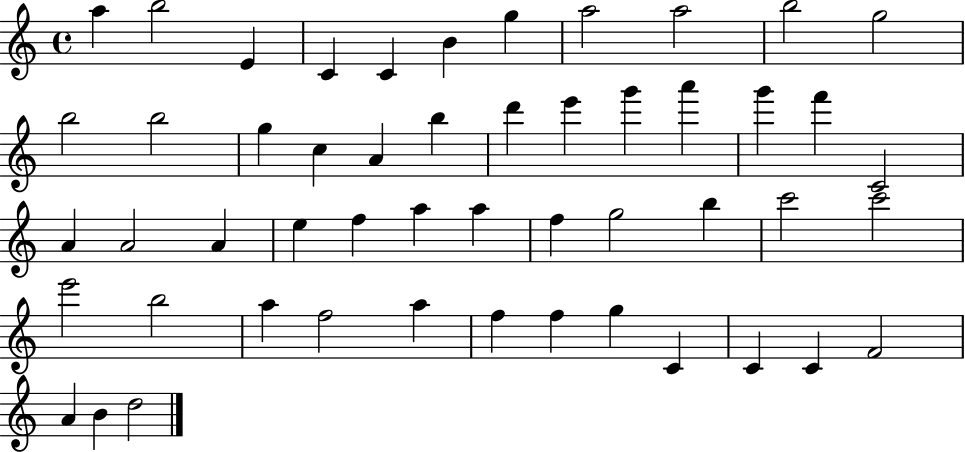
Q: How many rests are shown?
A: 0